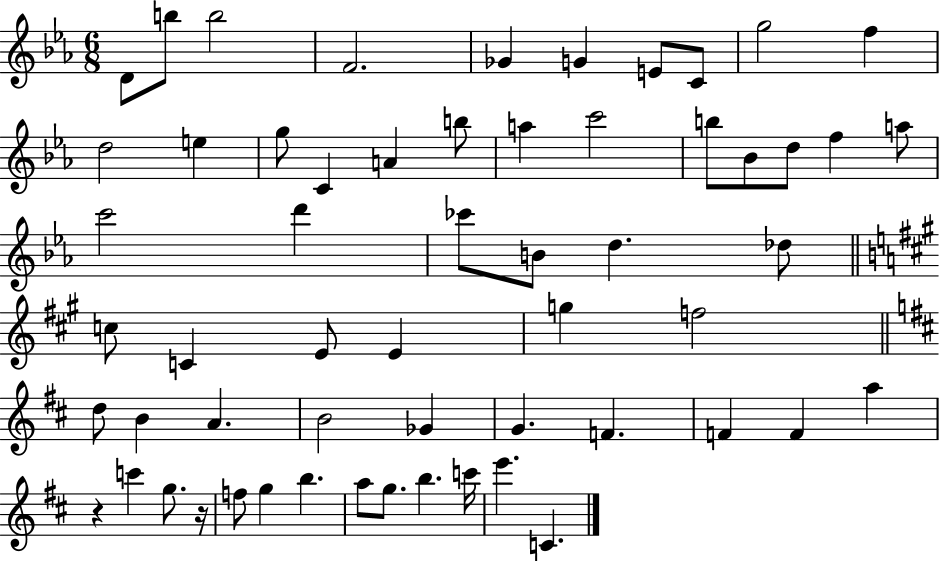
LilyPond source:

{
  \clef treble
  \numericTimeSignature
  \time 6/8
  \key ees \major
  d'8 b''8 b''2 | f'2. | ges'4 g'4 e'8 c'8 | g''2 f''4 | \break d''2 e''4 | g''8 c'4 a'4 b''8 | a''4 c'''2 | b''8 bes'8 d''8 f''4 a''8 | \break c'''2 d'''4 | ces'''8 b'8 d''4. des''8 | \bar "||" \break \key a \major c''8 c'4 e'8 e'4 | g''4 f''2 | \bar "||" \break \key d \major d''8 b'4 a'4. | b'2 ges'4 | g'4. f'4. | f'4 f'4 a''4 | \break r4 c'''4 g''8. r16 | f''8 g''4 b''4. | a''8 g''8. b''4. c'''16 | e'''4. c'4. | \break \bar "|."
}